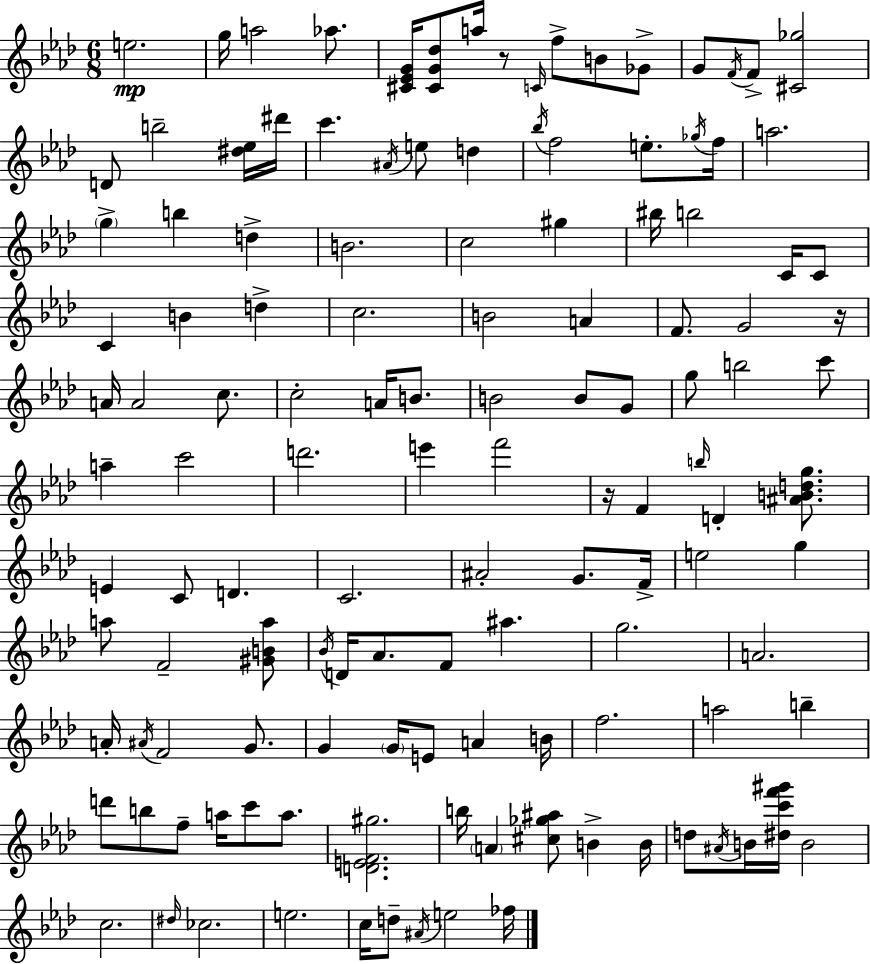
{
  \clef treble
  \numericTimeSignature
  \time 6/8
  \key f \minor
  e''2.\mp | g''16 a''2 aes''8. | <cis' ees' g'>16 <cis' g' des''>8 a''16 r8 \grace { c'16 } f''8-> b'8 ges'8-> | g'8 \acciaccatura { f'16 } f'8-> <cis' ges''>2 | \break d'8 b''2-- <dis'' ees''>16 dis'''16 | c'''4. \acciaccatura { ais'16 } e''8 d''4 | \acciaccatura { bes''16 } f''2 e''8.-. \acciaccatura { ges''16 } f''16 | a''2. | \break \parenthesize g''4-> b''4 d''4-> | b'2. | c''2 gis''4 | bis''16 b''2 c'16 c'8 | \break c'4 b'4 d''4-> | c''2. | b'2 a'4 | f'8. g'2 r16 | \break a'16 a'2 c''8. | c''2-. a'16 b'8. | b'2 b'8 g'8 | g''8 b''2 c'''8 | \break a''4-- c'''2 | d'''2. | e'''4 f'''2 | r16 f'4 \grace { b''16 } d'4-. <ais' b' d'' g''>8. | \break e'4 c'8 d'4. | c'2. | ais'2-. g'8. f'16-> | e''2 g''4 | \break a''8 f'2-- <gis' b' a''>8 | \acciaccatura { bes'16 } d'16 aes'8. f'8 ais''4. | g''2. | a'2. | \break a'16-. \acciaccatura { ais'16 } f'2 g'8. | g'4 \parenthesize g'16 e'8 a'4 b'16 | f''2. | a''2 b''4-- | \break d'''8 b''8 f''8-- a''16 c'''8 a''8. | <d' e' f' gis''>2. | b''16 \parenthesize a'4 <cis'' ges'' ais''>8 b'4-> b'16 | d''8 \acciaccatura { ais'16 } b'16 <dis'' c''' f''' gis'''>16 b'2 | \break c''2. | \grace { dis''16 } ces''2. | e''2. | c''16 d''8-- \acciaccatura { ais'16 } e''2 fes''16 | \break \bar "|."
}